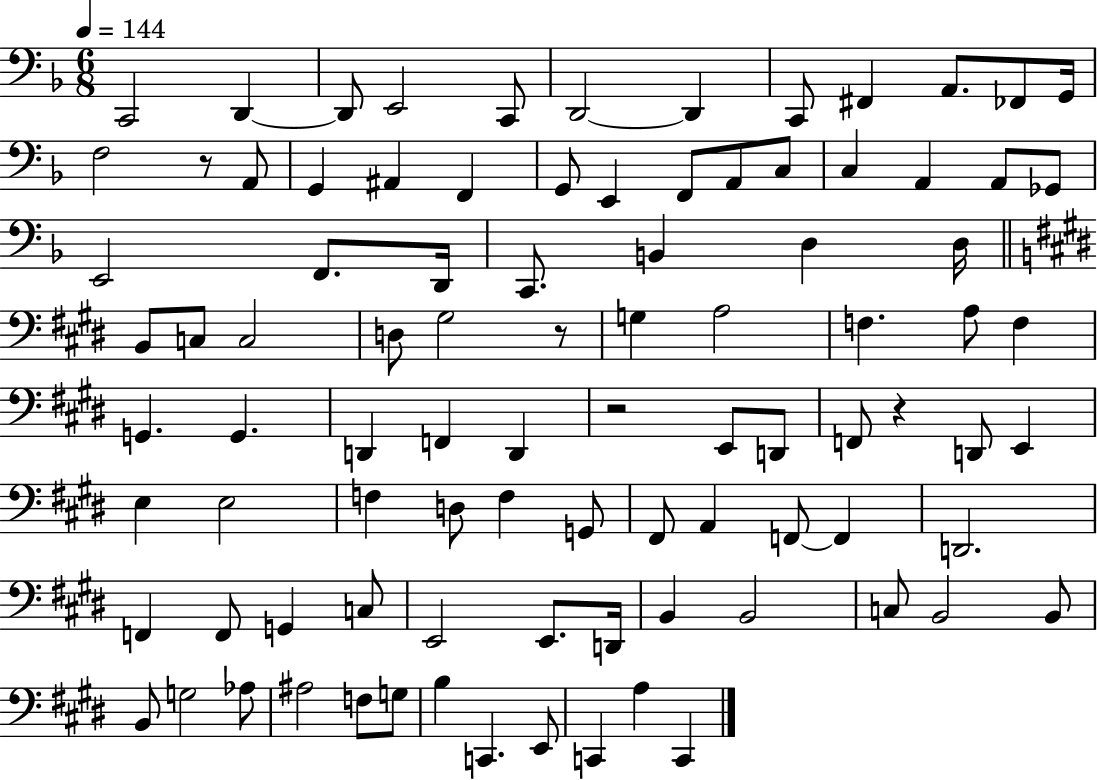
C2/h D2/q D2/e E2/h C2/e D2/h D2/q C2/e F#2/q A2/e. Fb2/e G2/s F3/h R/e A2/e G2/q A#2/q F2/q G2/e E2/q F2/e A2/e C3/e C3/q A2/q A2/e Gb2/e E2/h F2/e. D2/s C2/e. B2/q D3/q D3/s B2/e C3/e C3/h D3/e G#3/h R/e G3/q A3/h F3/q. A3/e F3/q G2/q. G2/q. D2/q F2/q D2/q R/h E2/e D2/e F2/e R/q D2/e E2/q E3/q E3/h F3/q D3/e F3/q G2/e F#2/e A2/q F2/e F2/q D2/h. F2/q F2/e G2/q C3/e E2/h E2/e. D2/s B2/q B2/h C3/e B2/h B2/e B2/e G3/h Ab3/e A#3/h F3/e G3/e B3/q C2/q. E2/e C2/q A3/q C2/q